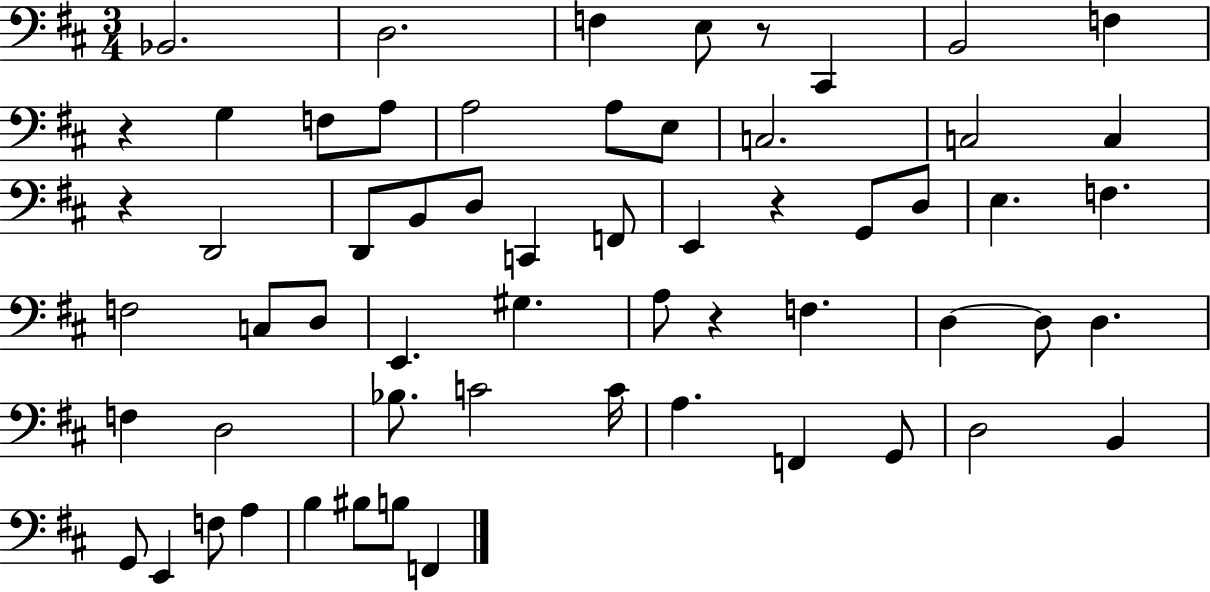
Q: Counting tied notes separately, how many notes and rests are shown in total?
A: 60